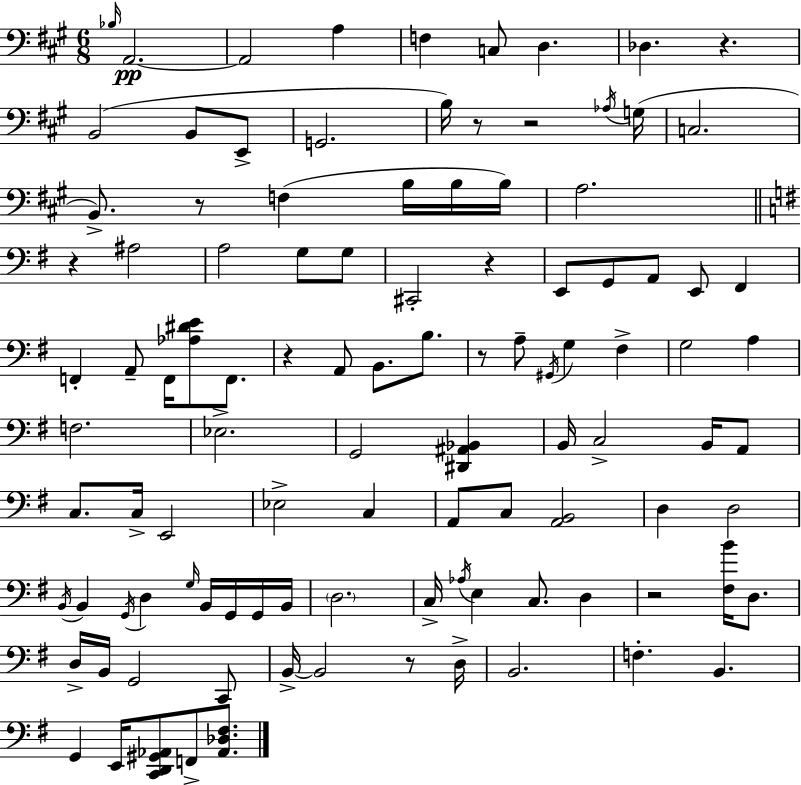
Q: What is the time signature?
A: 6/8